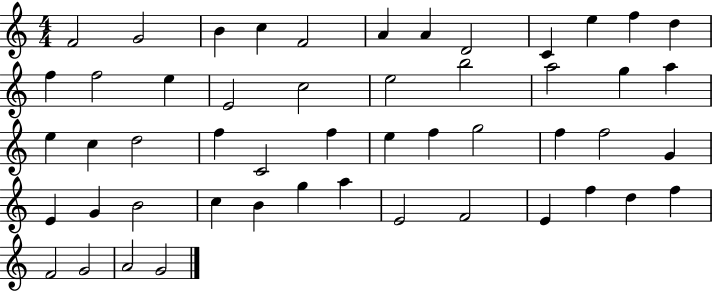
{
  \clef treble
  \numericTimeSignature
  \time 4/4
  \key c \major
  f'2 g'2 | b'4 c''4 f'2 | a'4 a'4 d'2 | c'4 e''4 f''4 d''4 | \break f''4 f''2 e''4 | e'2 c''2 | e''2 b''2 | a''2 g''4 a''4 | \break e''4 c''4 d''2 | f''4 c'2 f''4 | e''4 f''4 g''2 | f''4 f''2 g'4 | \break e'4 g'4 b'2 | c''4 b'4 g''4 a''4 | e'2 f'2 | e'4 f''4 d''4 f''4 | \break f'2 g'2 | a'2 g'2 | \bar "|."
}